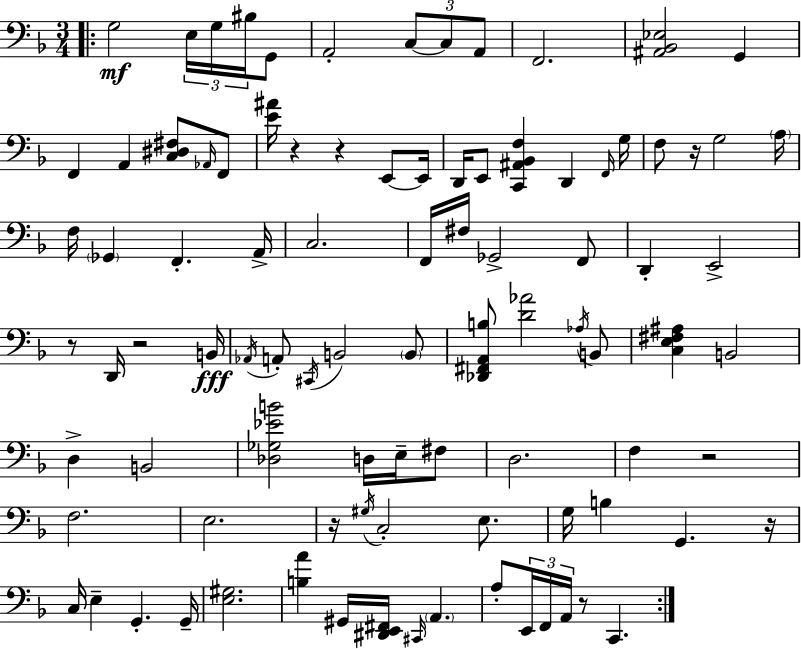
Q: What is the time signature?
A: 3/4